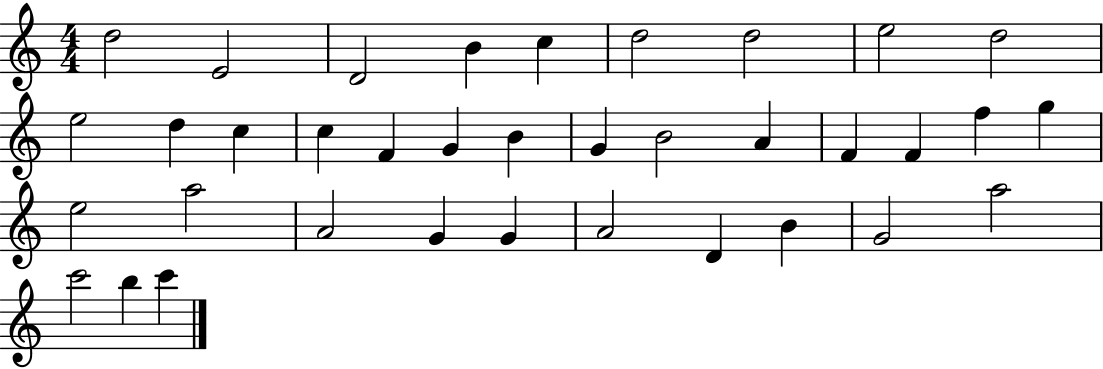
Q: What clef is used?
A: treble